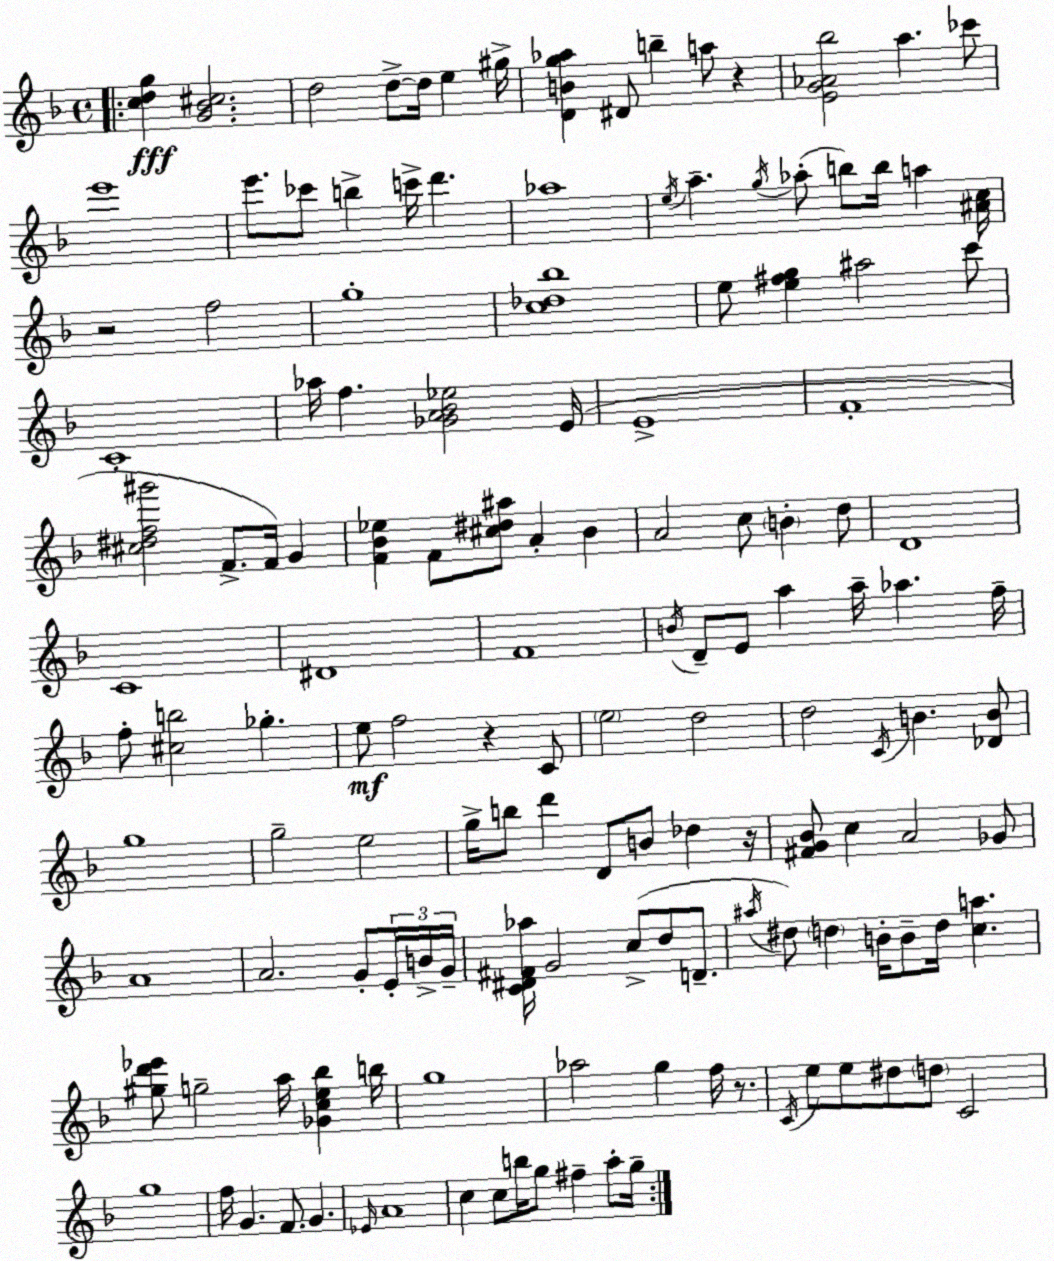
X:1
T:
M:C
L:1/8
K:F
|: !fff![cdg]2 [GB^c]6 | d4 !accent!d- d/2 e2 !accent!^g/2 | [D=Bg_a]2 ^D !tenuto!=b2 =a z2 | [EG_Ab]4 =a3 _c' |
e'8 | e'3/2 _c' !accent!=b2 !accent!=c'/2 d'3 | _a8 | {/e/2} !tenuto!a3 {/g/2} (._a =b) =b/2 =a2 [^Ac]/2 |
z4 f4 | .g8 | [c_db]8 | e [e^fg]2 ^a4 c' |
.C8 | _a/2 f3 [_G=AB_e]4 (=E/2 | !accent!E8 | .F8 |
[^c^df^g']4 !accent!F3/2 F/2) =G2 | [FB_e]2 F [^c^d^a] .=A2 B2 | A4 c .=B2 d | D8 |
C8 | ^D8 | F8 | {/=B/2} !tenuto!D E a2 !tenuto!a/2 _a3 !tenuto!f/2 |
.f [^c=b]4 ._g3 | !mf!e f4 z2 C | e4 d4 | d4 {/C/2} =B3 [_D=B] |
g8 | !tenuto!g4 e4 | !accent!g/2 =b d'2 D =B _d2 z/2 | [^FGB] c2 A4 _G |
A8 | A6 .G (3.E/2 !accent!=B/2 !tenuto!G/2 | [C^D^F_a]/2 G4 (!accent!c =d !tenuto!=D3/2 | {/^a/2} ^d) =d2 .=B/2 !tenuto!=B =d/2 [c=a]3 |
[^gd'_e'] !tenuto!=g4 a/2 [_Gc=eb]2 =b/2 | g8 | _a4 g2 f/2 z3/2 | {/C/2} e e ^d =d C4 |
g8 | f/2 G3 F3/2 G3 | {_E/2} A8 | c2 c =b/2 g !tenuto!^f2 .a !tenuto!g/2 :|